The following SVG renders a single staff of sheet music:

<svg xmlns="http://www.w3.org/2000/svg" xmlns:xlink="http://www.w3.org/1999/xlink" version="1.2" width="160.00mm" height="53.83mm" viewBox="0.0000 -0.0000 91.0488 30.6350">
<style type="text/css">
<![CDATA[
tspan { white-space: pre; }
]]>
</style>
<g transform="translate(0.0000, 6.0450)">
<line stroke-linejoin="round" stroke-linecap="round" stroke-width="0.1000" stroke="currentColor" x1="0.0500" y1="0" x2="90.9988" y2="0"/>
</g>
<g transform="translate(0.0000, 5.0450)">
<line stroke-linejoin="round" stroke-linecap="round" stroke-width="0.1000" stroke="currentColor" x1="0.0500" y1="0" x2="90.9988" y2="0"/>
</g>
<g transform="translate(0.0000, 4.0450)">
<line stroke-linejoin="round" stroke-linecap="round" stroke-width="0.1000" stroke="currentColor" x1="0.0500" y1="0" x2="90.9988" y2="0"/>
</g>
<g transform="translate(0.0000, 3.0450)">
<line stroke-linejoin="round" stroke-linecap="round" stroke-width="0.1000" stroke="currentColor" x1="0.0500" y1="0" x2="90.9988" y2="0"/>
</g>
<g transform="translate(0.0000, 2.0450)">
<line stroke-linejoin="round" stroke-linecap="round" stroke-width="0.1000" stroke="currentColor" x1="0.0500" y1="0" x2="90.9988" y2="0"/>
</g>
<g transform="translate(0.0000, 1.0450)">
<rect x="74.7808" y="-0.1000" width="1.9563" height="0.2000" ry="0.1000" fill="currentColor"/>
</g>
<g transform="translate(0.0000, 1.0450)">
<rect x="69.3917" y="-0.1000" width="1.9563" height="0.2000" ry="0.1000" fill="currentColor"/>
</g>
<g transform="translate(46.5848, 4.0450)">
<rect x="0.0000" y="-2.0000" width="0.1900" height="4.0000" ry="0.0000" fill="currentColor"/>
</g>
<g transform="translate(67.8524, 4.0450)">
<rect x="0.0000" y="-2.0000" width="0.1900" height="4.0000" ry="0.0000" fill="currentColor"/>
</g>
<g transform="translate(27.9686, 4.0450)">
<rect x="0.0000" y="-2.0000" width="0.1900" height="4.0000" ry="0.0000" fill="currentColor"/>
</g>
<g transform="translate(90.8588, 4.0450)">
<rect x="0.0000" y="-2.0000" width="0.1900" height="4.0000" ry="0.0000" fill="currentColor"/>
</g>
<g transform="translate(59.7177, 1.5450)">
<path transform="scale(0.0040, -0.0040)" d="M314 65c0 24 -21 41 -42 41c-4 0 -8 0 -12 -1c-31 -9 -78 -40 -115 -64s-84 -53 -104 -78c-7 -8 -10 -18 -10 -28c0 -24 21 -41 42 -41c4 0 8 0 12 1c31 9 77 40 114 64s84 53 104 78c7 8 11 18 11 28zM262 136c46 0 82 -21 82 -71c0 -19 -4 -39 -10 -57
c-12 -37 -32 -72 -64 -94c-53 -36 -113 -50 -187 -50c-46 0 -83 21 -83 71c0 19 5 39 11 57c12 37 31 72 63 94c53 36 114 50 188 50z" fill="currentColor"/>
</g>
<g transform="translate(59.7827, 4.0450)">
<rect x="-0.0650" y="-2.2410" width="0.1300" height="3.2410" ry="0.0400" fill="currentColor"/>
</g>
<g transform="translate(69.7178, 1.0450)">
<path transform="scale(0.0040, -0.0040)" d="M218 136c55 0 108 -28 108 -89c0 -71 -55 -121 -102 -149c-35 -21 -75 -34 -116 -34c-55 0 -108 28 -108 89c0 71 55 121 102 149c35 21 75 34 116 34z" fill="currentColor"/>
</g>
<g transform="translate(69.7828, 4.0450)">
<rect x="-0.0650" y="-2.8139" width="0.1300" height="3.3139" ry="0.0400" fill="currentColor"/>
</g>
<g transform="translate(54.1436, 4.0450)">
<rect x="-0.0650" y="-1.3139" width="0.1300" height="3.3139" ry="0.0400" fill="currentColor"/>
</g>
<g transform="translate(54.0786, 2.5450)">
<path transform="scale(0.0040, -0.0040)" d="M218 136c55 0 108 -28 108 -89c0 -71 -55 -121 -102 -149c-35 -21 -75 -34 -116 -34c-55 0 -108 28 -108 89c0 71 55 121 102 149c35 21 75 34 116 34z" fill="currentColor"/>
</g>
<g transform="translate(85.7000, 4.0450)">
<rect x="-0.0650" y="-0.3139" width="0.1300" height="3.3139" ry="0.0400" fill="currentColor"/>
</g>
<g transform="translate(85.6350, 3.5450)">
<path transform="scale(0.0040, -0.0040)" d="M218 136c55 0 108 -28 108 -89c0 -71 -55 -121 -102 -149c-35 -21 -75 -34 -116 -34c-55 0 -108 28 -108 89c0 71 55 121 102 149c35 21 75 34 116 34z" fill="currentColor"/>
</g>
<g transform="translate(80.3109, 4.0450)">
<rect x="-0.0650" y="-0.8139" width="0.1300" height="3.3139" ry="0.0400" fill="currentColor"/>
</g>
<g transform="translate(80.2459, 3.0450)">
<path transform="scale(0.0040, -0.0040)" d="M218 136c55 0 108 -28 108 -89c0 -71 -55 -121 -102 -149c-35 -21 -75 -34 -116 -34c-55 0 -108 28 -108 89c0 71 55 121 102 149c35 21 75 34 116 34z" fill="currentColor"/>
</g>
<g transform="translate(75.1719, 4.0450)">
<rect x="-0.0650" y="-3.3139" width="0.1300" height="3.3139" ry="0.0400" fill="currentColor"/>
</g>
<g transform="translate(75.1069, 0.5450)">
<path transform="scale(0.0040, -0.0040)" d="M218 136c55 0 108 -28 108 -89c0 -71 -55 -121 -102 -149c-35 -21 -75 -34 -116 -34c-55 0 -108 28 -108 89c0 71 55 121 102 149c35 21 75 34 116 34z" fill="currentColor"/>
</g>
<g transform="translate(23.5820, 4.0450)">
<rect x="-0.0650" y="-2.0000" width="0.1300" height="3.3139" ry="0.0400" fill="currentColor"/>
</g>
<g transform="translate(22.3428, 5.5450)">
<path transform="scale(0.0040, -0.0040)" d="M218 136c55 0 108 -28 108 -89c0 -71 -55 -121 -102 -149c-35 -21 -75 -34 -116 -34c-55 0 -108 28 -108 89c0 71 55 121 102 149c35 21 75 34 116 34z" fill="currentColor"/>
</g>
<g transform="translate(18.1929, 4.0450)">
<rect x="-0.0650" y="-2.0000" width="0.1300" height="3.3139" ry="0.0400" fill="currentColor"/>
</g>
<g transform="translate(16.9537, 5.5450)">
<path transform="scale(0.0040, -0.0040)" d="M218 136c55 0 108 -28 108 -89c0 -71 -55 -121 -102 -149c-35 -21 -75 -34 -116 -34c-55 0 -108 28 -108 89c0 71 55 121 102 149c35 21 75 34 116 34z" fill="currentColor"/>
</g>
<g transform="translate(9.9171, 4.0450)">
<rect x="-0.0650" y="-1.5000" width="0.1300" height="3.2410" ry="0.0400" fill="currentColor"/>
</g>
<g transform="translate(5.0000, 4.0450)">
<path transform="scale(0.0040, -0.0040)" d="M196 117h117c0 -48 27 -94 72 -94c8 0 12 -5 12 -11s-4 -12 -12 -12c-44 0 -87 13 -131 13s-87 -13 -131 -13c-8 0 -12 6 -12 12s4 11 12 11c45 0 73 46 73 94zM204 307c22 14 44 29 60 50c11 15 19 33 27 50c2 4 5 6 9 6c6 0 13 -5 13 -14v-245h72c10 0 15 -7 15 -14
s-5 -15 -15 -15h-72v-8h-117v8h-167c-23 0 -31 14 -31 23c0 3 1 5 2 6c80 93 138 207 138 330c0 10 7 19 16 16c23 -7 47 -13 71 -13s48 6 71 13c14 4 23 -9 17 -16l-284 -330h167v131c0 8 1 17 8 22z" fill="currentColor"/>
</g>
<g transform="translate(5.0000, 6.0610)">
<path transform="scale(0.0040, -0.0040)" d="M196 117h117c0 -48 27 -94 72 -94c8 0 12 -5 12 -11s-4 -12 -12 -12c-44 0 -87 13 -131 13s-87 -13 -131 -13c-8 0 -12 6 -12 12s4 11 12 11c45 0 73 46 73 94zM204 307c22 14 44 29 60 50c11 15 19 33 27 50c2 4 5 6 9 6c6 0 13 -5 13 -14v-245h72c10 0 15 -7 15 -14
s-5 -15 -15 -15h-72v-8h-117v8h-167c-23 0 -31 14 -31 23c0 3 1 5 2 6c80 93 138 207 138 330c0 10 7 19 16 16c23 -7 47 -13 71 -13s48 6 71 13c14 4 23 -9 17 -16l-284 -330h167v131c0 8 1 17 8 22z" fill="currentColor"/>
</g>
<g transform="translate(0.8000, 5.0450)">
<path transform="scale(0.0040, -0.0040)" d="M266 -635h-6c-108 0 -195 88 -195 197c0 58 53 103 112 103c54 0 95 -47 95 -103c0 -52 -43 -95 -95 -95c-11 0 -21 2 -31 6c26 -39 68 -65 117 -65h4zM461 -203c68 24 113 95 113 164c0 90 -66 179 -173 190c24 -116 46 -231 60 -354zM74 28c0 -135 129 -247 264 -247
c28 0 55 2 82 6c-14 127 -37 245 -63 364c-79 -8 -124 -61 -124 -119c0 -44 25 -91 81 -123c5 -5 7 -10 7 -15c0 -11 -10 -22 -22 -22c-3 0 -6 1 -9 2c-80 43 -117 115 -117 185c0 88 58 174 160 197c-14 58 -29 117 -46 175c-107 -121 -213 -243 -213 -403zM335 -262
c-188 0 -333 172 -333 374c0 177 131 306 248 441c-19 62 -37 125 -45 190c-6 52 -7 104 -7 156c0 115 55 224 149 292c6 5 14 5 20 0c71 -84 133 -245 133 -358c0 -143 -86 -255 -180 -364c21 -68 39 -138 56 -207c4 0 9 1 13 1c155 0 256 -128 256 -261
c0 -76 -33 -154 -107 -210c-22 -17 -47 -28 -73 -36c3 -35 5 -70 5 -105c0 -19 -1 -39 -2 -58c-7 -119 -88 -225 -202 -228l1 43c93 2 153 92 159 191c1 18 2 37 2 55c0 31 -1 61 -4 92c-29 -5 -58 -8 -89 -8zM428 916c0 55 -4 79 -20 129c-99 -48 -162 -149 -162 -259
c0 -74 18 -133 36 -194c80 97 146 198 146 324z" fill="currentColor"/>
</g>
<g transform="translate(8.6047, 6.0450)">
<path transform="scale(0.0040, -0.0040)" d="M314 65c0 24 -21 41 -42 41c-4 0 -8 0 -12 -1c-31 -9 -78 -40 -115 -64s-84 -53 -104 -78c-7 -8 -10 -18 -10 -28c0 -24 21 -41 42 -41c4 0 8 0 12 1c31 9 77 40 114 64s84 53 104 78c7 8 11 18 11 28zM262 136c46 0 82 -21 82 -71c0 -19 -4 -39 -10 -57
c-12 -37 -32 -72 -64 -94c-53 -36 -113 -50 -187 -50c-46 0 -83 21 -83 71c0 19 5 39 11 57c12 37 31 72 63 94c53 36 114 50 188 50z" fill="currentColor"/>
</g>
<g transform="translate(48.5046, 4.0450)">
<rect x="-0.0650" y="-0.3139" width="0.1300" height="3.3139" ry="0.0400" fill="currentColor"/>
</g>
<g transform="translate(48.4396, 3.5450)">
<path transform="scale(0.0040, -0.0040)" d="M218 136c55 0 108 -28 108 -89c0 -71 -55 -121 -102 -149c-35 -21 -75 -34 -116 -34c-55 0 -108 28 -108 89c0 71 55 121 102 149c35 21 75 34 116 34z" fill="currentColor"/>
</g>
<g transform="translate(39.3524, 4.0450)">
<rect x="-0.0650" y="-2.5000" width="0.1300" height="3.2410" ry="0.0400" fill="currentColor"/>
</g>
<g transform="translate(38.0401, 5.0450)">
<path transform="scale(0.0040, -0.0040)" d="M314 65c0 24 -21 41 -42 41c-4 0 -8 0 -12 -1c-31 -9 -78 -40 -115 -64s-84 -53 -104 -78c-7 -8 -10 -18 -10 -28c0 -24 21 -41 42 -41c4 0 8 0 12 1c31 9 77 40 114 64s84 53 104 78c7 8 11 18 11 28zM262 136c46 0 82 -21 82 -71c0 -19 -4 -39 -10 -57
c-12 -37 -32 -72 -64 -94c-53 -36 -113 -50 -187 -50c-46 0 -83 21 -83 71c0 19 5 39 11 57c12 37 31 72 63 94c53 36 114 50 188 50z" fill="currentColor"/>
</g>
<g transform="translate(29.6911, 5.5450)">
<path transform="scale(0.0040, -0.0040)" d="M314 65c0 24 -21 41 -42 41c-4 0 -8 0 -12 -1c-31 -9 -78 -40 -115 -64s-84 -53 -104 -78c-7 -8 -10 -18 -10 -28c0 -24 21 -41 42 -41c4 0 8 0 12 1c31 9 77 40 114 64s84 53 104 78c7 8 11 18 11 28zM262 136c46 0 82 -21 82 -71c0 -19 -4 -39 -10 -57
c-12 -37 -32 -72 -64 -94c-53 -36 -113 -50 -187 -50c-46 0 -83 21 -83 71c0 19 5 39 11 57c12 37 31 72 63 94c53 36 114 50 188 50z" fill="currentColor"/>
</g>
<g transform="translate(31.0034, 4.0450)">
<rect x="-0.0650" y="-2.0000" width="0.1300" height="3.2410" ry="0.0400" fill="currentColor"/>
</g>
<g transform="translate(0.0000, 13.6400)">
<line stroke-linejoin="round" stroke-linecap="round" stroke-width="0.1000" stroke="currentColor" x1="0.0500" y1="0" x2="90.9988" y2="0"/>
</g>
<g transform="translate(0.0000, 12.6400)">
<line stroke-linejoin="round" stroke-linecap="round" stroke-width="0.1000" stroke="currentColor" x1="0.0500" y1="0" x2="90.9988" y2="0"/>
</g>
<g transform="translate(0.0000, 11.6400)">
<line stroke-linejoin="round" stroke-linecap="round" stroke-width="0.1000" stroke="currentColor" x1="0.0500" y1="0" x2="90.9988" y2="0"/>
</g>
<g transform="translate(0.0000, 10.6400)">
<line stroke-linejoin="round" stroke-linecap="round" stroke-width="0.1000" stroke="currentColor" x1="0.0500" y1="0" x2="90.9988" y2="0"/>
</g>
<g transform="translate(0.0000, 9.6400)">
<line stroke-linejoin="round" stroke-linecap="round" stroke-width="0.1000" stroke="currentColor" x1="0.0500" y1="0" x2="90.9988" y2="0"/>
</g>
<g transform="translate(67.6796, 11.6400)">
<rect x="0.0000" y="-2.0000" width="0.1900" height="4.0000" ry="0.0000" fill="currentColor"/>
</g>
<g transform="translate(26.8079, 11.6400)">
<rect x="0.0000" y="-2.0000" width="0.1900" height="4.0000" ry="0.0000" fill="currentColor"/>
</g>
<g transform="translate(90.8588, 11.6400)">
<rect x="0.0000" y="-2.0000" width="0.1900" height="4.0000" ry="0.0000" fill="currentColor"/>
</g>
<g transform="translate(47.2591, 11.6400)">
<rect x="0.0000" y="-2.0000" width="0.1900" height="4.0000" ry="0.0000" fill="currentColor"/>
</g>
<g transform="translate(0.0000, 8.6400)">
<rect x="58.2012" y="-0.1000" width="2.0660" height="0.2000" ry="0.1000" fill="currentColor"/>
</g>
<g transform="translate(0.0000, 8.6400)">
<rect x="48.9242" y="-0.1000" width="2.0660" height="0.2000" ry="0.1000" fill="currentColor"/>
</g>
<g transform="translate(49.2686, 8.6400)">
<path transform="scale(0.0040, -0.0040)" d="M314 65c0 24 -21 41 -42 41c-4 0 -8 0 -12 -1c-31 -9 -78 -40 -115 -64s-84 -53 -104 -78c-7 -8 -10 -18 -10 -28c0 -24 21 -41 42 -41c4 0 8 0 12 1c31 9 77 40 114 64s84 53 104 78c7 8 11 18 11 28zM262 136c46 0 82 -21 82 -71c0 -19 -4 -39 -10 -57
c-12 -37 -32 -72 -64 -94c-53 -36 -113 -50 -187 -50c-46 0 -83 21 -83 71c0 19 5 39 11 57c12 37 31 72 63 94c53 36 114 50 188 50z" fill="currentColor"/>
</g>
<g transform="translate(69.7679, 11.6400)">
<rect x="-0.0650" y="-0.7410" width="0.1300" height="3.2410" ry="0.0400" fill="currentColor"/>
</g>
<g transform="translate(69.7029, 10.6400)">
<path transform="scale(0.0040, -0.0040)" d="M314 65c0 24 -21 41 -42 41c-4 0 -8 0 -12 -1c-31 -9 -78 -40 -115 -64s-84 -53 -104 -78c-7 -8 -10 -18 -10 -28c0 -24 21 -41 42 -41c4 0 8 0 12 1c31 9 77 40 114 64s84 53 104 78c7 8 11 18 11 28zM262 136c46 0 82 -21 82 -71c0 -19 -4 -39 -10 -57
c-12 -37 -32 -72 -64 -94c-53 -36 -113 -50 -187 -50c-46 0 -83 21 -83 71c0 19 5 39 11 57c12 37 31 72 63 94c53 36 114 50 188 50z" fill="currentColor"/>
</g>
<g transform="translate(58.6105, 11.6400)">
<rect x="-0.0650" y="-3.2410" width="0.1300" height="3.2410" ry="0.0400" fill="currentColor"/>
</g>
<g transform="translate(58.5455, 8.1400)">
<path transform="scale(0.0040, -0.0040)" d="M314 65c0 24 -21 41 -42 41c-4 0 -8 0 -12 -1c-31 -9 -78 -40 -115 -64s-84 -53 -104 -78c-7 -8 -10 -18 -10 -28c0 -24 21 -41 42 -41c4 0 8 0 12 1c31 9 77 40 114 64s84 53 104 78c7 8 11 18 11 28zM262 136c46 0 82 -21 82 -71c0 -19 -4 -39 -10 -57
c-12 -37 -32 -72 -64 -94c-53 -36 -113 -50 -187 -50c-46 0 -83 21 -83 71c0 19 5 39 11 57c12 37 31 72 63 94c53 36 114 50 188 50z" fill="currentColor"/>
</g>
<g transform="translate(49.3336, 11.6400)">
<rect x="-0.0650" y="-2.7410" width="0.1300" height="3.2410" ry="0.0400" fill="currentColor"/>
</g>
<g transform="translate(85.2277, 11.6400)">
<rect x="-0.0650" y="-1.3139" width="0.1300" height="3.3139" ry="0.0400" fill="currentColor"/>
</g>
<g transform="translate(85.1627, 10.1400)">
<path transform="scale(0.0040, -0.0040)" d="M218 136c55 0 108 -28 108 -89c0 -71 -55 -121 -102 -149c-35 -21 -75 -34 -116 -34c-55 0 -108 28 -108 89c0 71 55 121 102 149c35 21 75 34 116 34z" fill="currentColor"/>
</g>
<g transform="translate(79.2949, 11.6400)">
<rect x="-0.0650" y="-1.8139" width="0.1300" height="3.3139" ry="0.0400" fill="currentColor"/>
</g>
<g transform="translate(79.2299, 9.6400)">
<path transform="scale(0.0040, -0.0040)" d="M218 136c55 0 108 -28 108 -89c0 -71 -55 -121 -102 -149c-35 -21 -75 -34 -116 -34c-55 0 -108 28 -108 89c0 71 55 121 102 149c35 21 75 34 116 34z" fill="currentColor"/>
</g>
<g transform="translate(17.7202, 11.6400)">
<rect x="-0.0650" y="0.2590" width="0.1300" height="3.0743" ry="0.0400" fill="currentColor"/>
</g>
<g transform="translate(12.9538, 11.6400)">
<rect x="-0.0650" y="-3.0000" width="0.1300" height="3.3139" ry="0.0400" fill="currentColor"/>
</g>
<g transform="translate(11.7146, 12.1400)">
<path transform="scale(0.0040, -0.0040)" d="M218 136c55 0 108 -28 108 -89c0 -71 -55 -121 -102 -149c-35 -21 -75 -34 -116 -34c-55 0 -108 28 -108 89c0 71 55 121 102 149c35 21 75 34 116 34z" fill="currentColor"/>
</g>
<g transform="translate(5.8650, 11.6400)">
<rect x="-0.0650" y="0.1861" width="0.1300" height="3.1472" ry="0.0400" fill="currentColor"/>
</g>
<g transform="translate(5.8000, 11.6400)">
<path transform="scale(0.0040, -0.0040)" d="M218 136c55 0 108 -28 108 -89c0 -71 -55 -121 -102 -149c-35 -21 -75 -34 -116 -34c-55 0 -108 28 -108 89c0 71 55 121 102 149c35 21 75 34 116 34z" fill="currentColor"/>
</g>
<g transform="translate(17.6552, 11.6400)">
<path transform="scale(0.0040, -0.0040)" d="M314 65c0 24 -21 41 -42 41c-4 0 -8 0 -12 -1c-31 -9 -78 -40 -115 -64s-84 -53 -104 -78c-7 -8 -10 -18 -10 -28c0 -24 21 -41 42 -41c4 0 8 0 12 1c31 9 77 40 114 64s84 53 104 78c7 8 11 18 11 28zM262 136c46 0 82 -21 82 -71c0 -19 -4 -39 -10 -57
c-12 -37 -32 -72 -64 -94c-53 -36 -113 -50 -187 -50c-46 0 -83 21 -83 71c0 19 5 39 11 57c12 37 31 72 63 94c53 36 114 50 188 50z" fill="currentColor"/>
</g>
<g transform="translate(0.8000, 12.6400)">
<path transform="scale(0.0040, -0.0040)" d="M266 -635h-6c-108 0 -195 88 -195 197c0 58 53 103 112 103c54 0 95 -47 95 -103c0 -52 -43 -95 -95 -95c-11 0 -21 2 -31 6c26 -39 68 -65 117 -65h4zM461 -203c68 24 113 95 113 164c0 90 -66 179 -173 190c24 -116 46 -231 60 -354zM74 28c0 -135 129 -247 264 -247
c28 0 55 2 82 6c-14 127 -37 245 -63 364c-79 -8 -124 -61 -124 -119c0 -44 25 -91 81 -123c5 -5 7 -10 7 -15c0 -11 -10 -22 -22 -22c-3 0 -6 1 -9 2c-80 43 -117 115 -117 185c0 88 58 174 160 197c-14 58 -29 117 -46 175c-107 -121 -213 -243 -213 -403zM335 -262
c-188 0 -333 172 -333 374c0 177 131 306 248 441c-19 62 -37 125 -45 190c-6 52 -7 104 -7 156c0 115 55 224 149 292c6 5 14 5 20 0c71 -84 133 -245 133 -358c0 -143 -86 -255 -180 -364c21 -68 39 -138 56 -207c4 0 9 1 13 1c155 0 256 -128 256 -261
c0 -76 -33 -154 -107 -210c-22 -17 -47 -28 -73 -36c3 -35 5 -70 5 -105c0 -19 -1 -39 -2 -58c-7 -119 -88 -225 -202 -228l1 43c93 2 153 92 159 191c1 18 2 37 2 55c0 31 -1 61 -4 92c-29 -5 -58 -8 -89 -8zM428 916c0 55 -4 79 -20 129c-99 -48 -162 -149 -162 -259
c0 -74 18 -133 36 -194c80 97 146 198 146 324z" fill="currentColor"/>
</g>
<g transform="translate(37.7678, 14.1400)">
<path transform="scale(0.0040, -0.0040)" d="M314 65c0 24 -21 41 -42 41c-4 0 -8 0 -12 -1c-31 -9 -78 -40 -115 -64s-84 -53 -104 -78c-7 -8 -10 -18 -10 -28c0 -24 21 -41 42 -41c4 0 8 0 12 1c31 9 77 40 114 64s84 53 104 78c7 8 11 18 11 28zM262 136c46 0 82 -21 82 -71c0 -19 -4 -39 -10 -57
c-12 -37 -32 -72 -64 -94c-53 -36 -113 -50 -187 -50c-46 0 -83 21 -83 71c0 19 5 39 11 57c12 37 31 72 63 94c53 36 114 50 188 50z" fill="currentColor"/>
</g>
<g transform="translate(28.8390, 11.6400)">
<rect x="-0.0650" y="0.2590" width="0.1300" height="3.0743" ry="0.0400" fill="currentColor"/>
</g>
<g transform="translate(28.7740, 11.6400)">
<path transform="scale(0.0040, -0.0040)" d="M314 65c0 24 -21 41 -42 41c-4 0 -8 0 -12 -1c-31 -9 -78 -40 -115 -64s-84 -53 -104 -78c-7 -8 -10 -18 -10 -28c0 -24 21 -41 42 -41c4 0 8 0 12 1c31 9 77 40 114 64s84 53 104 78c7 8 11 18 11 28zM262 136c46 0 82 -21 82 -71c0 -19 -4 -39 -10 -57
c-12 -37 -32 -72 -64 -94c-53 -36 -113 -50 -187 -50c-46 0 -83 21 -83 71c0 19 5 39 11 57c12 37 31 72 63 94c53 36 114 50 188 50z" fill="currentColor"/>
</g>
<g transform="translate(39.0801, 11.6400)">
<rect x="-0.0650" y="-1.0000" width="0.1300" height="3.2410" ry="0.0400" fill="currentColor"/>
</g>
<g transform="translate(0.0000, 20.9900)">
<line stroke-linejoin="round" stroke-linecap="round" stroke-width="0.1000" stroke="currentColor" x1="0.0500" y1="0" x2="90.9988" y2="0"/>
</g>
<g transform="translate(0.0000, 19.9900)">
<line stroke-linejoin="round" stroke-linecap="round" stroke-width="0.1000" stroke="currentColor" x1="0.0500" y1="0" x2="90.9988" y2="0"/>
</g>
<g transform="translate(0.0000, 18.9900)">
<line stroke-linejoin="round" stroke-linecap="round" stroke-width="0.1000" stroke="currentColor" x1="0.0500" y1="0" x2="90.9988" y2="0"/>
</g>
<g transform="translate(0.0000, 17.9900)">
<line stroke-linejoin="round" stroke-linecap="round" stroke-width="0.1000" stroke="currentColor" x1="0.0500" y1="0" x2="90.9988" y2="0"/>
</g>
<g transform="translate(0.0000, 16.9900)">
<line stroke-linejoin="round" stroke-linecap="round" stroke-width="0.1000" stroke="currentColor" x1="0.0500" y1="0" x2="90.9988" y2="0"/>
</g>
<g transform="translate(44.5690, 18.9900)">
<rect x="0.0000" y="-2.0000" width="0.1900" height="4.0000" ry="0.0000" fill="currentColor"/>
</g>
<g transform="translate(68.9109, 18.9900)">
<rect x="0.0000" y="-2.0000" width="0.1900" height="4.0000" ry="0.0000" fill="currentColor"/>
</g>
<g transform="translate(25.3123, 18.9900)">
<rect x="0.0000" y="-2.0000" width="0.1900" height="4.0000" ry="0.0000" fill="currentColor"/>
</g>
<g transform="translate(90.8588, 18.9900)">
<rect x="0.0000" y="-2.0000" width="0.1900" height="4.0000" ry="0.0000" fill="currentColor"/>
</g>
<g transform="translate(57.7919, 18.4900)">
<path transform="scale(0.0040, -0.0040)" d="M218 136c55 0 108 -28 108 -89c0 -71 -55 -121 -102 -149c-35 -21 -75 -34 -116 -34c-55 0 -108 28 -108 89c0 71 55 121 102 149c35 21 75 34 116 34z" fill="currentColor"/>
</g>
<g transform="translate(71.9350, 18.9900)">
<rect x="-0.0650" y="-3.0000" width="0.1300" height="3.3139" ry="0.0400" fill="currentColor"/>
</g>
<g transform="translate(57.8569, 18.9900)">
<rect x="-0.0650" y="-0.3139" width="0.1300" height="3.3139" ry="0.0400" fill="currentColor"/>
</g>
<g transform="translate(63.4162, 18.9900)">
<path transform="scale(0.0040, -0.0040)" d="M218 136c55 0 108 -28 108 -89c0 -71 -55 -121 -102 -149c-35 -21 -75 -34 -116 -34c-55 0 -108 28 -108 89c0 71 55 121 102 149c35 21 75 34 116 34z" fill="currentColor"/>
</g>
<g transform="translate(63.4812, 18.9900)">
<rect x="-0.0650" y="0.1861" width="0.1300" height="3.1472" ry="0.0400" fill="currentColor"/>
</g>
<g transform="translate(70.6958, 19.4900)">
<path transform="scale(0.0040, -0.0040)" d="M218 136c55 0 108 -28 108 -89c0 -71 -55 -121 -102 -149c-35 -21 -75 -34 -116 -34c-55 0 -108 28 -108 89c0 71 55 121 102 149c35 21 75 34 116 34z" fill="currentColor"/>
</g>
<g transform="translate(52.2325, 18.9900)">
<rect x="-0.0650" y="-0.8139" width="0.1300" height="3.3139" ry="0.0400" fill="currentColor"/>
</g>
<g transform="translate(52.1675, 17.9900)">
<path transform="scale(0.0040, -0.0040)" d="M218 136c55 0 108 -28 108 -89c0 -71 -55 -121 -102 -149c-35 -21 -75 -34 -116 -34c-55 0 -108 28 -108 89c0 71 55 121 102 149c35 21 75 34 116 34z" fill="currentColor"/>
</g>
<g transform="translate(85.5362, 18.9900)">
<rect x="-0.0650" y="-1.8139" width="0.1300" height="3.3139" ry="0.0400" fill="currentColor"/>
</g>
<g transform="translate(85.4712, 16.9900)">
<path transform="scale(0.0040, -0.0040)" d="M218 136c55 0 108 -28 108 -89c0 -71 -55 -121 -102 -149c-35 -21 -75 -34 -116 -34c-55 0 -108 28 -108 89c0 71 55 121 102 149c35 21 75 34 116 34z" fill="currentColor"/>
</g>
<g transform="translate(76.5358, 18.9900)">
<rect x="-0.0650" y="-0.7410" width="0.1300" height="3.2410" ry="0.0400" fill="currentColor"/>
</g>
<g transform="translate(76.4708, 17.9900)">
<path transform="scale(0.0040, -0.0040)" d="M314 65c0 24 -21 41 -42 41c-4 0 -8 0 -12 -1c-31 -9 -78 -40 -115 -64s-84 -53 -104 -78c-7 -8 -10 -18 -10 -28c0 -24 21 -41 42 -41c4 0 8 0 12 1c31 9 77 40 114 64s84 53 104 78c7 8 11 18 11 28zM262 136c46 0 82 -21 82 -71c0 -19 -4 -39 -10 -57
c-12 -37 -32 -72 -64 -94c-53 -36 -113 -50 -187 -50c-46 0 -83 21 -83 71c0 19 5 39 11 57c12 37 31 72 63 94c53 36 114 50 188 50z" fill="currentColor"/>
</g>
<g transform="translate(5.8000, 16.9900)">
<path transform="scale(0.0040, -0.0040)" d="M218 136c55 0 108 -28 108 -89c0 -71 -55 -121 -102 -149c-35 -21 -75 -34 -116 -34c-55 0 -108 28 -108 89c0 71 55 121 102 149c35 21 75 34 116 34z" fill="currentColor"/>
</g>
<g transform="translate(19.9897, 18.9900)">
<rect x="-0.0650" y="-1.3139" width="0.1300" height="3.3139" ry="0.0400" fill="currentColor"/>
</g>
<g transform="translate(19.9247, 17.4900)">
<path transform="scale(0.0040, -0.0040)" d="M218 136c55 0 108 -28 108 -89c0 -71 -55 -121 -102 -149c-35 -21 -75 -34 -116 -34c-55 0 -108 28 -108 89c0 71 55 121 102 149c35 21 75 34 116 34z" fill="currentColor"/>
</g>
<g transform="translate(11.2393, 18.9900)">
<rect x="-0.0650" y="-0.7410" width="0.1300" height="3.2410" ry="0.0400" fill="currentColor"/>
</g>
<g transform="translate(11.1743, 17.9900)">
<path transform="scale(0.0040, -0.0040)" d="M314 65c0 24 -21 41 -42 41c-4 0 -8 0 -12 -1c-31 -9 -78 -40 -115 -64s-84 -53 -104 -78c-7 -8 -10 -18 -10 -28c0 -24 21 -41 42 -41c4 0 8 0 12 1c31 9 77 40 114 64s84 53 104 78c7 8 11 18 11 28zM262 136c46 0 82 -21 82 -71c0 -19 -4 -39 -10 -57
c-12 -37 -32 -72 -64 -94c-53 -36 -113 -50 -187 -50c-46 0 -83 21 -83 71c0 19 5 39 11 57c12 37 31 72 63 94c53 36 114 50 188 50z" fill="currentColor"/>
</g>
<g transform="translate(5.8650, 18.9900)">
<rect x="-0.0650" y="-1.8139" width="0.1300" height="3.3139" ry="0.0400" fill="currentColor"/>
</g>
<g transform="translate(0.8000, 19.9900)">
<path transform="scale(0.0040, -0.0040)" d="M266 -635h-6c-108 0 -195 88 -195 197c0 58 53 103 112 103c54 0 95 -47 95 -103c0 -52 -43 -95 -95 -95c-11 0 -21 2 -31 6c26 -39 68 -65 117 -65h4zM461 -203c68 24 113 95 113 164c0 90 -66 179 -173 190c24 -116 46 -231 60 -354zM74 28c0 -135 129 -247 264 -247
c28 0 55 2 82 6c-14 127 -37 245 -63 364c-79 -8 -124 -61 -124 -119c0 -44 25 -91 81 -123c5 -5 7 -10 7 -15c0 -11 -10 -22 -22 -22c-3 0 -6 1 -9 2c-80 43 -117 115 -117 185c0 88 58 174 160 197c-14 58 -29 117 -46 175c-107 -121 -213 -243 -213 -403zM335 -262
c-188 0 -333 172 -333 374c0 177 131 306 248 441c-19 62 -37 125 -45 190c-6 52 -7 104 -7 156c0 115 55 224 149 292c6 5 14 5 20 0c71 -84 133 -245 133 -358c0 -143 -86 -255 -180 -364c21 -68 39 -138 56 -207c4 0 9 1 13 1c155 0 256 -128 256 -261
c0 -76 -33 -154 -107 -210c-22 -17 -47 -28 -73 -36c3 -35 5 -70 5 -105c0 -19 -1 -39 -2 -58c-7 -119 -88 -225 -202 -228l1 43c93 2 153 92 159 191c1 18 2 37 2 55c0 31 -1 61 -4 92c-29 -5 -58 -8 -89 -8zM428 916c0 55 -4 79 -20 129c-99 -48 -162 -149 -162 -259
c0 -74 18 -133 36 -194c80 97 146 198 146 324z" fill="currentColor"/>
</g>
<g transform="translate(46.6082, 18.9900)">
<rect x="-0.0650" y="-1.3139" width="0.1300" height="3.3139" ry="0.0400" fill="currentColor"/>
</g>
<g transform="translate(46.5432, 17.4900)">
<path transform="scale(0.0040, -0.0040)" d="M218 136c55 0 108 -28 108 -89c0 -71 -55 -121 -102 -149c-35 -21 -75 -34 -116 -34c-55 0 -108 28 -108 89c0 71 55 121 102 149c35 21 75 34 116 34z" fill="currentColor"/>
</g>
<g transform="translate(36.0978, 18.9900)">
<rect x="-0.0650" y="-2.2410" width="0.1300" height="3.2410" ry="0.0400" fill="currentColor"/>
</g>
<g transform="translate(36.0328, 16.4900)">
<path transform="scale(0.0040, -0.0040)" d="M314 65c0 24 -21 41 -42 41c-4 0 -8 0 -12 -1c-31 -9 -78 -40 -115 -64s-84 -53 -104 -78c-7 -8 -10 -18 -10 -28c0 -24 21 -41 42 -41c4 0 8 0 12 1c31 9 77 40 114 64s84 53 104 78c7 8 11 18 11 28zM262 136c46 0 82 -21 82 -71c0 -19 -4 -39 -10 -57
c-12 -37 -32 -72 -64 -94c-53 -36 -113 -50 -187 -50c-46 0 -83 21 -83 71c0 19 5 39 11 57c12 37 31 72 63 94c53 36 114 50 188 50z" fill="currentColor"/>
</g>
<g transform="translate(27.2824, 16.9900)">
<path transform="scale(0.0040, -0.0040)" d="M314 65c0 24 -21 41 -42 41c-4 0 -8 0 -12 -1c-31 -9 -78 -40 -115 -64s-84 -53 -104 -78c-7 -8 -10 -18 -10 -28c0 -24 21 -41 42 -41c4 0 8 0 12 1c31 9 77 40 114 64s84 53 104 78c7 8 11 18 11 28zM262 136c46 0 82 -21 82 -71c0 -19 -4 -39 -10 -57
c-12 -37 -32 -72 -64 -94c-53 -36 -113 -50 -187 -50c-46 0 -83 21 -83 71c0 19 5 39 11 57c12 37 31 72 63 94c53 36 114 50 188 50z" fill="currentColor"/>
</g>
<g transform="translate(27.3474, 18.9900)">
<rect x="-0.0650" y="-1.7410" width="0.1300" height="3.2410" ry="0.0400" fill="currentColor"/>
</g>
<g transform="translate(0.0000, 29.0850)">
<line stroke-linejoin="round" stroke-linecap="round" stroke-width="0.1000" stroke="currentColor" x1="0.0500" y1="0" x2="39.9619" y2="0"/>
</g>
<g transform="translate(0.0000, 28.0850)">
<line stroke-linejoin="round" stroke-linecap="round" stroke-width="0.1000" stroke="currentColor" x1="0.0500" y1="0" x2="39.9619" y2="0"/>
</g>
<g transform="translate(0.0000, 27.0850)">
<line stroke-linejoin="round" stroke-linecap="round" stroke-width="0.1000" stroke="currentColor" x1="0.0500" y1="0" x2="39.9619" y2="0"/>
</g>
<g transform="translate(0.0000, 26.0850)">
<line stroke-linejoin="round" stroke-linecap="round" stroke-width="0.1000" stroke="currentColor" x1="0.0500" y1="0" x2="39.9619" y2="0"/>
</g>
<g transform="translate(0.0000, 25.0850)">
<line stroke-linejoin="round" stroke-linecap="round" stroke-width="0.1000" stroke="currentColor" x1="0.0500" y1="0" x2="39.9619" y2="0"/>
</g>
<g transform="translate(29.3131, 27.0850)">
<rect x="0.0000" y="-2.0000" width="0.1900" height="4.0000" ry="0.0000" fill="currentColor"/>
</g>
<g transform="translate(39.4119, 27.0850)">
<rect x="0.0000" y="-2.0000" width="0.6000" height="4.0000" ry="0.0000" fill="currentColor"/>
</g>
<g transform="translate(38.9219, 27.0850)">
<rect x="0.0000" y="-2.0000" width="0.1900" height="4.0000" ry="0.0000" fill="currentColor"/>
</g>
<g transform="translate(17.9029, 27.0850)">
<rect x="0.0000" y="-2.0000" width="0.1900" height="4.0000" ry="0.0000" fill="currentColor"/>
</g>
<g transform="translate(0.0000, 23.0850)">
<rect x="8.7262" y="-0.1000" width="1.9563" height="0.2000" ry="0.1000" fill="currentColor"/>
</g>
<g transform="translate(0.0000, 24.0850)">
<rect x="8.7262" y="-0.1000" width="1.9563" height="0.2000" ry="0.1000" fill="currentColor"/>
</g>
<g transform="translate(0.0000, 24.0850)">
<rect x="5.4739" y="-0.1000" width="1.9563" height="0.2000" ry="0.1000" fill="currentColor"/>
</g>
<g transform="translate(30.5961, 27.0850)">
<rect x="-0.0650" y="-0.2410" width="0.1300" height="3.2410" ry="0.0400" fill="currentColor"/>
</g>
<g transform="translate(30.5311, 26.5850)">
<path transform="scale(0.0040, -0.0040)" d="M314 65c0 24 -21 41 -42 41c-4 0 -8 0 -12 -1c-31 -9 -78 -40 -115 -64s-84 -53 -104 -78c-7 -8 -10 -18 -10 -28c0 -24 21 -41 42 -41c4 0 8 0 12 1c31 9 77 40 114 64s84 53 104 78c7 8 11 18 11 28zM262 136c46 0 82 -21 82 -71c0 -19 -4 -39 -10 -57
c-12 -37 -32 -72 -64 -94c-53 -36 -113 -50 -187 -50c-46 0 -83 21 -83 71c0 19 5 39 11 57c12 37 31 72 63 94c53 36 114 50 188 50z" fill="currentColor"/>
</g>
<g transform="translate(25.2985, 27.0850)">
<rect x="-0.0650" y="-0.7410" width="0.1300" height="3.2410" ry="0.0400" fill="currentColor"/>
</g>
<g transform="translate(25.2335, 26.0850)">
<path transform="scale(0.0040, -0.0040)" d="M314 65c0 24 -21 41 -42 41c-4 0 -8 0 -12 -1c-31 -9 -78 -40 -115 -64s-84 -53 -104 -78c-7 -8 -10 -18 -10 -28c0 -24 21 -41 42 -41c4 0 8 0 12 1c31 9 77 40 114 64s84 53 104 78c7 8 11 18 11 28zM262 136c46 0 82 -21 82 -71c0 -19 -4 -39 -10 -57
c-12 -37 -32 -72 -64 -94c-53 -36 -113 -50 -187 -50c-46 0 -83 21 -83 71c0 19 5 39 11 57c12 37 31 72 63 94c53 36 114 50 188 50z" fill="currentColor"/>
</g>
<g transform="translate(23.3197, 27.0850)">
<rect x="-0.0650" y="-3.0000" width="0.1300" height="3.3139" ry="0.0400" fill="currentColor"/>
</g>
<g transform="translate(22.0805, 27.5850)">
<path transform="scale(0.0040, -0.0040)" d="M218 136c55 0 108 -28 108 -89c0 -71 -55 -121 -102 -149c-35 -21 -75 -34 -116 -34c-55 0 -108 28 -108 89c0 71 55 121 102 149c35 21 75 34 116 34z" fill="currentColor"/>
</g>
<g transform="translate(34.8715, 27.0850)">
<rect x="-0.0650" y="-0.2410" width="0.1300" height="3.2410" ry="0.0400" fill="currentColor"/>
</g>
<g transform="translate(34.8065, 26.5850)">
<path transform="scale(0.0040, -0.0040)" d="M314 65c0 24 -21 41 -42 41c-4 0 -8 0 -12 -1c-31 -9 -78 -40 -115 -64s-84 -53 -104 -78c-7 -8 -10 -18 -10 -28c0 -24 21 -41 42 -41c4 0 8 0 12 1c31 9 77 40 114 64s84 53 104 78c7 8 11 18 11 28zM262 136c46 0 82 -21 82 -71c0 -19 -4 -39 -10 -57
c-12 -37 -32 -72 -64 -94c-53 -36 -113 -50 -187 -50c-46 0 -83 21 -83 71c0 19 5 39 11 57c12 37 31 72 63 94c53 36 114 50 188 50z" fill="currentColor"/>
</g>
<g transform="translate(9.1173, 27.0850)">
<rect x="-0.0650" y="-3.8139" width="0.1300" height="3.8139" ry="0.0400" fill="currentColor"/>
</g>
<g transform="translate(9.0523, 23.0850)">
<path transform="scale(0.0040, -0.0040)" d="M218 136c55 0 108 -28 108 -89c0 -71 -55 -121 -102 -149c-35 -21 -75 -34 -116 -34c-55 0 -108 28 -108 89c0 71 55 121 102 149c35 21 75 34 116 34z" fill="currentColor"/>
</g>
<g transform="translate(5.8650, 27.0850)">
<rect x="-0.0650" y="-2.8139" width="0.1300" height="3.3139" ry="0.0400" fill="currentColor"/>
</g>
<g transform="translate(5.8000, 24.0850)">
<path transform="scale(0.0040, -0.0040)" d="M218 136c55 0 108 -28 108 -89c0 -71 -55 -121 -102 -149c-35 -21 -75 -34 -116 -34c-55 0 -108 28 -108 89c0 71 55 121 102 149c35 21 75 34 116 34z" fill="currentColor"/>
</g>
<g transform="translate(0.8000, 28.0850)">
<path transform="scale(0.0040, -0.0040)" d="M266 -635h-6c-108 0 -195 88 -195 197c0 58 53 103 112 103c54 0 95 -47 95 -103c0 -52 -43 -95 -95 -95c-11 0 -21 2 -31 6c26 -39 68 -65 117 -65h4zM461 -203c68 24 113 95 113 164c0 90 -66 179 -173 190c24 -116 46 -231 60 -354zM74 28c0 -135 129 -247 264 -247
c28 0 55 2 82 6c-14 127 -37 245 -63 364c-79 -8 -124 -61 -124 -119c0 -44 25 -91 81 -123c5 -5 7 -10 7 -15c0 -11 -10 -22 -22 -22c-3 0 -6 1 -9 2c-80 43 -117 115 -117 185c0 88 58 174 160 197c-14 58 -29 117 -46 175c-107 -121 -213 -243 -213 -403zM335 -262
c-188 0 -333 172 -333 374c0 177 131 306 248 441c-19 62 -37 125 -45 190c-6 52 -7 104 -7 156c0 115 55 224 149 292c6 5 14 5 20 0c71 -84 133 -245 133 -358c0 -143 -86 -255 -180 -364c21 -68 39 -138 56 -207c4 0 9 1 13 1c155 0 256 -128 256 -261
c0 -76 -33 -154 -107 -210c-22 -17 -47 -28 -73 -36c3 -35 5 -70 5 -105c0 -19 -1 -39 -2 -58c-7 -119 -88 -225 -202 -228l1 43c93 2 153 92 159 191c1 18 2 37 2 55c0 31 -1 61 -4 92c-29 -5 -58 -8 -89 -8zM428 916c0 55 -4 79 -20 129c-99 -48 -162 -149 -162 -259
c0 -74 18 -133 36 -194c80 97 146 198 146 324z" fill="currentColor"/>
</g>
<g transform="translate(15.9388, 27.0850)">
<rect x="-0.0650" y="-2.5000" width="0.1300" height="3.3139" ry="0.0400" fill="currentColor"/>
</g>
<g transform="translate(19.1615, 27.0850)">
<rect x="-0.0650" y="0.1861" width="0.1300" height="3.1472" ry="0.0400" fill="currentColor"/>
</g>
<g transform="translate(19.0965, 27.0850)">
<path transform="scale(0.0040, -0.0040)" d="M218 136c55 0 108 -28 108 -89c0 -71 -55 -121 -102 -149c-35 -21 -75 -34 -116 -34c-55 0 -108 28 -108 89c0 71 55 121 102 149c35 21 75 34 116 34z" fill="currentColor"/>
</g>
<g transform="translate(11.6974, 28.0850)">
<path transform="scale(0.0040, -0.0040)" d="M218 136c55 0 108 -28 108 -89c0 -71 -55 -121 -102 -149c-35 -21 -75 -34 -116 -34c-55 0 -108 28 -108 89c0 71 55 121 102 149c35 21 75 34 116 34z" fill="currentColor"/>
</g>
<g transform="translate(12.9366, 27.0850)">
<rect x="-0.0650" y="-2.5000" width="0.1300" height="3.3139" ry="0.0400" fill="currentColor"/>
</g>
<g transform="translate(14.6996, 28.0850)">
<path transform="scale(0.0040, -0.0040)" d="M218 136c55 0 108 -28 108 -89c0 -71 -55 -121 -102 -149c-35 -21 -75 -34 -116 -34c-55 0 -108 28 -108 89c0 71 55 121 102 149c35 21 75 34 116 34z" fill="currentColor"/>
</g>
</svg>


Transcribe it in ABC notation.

X:1
T:
M:4/4
L:1/8
K:C
E4 F2 F2 | F4 G4 | c2 e2 g4 | a2 b2 d2 c2 |
B2 A2 B4 | B4 D4 | a4 b4 | d4 f2 e2 |
f2 d4 e2 | f4 g4 | e2 d2 c2 B2 | A2 d4 f2 |
a2 c'2 G2 G2 | B2 A2 d4 | c4 c4 |]